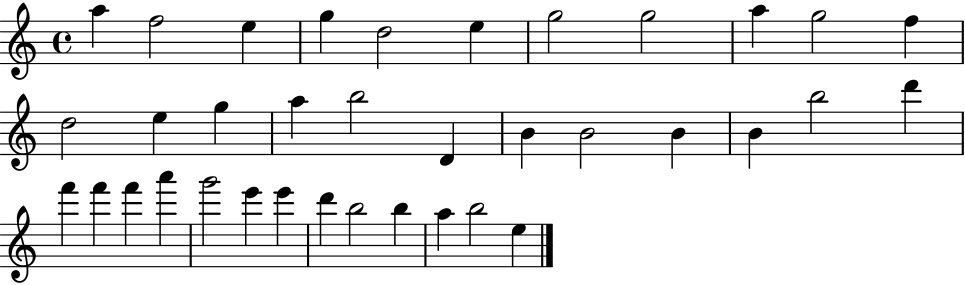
{
  \clef treble
  \time 4/4
  \defaultTimeSignature
  \key c \major
  a''4 f''2 e''4 | g''4 d''2 e''4 | g''2 g''2 | a''4 g''2 f''4 | \break d''2 e''4 g''4 | a''4 b''2 d'4 | b'4 b'2 b'4 | b'4 b''2 d'''4 | \break f'''4 f'''4 f'''4 a'''4 | g'''2 e'''4 e'''4 | d'''4 b''2 b''4 | a''4 b''2 e''4 | \break \bar "|."
}